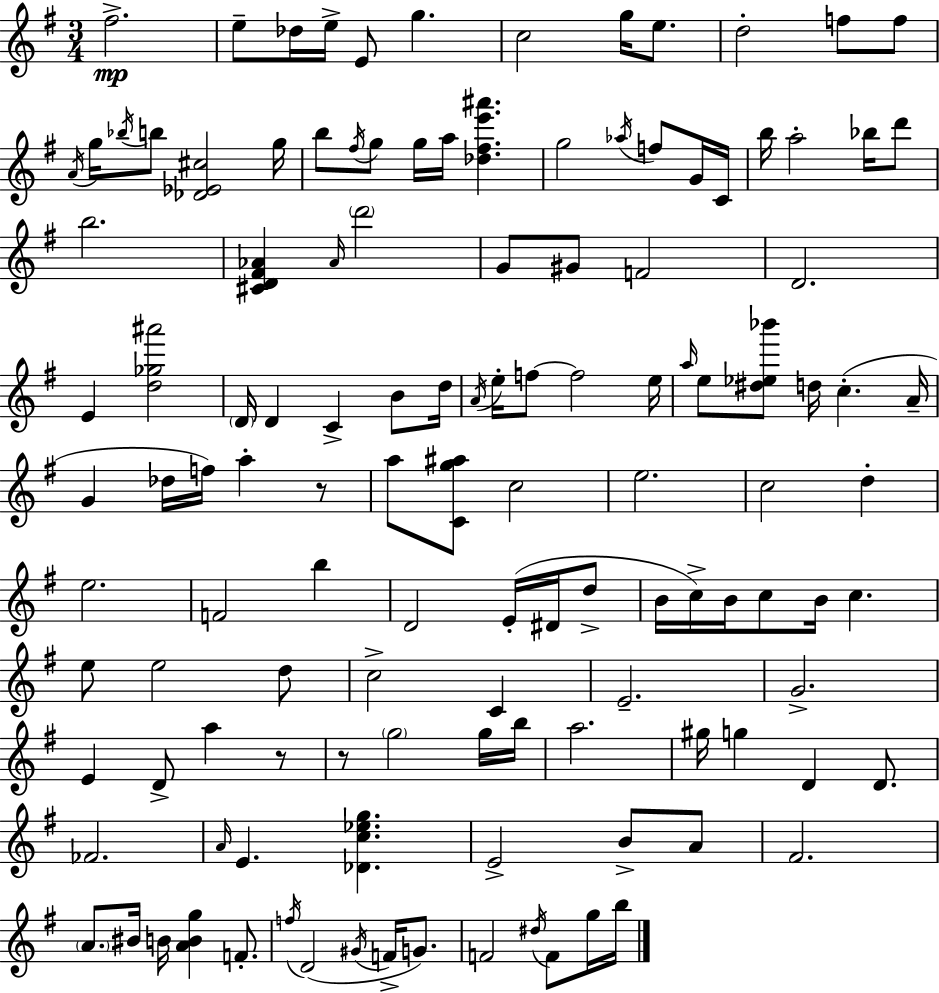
{
  \clef treble
  \numericTimeSignature
  \time 3/4
  \key e \minor
  fis''2.->\mp | e''8-- des''16 e''16-> e'8 g''4. | c''2 g''16 e''8. | d''2-. f''8 f''8 | \break \acciaccatura { a'16 } g''16 \acciaccatura { bes''16 } b''8 <des' ees' cis''>2 g''16 | b''8 \acciaccatura { fis''16 } g''8 g''16 a''16 <des'' fis'' e''' ais'''>4. | g''2 \acciaccatura { aes''16 } f''8 g'16 c'16 | b''16 a''2-. bes''16 d'''8 | \break b''2. | <cis' d' fis' aes'>4 \grace { aes'16 } \parenthesize d'''2 | g'8 gis'8 f'2 | d'2. | \break e'4 <d'' ges'' ais'''>2 | \parenthesize d'16 d'4 c'4-> b'8 d''16 | \acciaccatura { a'16 } e''16-. f''8~ f''2 e''16 | \grace { a''16 } e''8 <dis'' ees'' bes'''>8 d''16 c''4.-.( a'16-- | \break g'4 des''16 f''16) a''4-. r8 | a''8 <c' g'' ais''>8 c''2 | e''2. | c''2 d''4-. | \break e''2. | f'2 b''4 | d'2 e'16-.( dis'16 d''8-> | b'16 c''16->) b'16 c''8 b'16 c''4. | \break e''8 e''2 d''8 | c''2-> c'4 | e'2.-- | g'2.-> | \break e'4 d'8-> a''4 r8 | r8 \parenthesize g''2 g''16 b''16 | a''2. | gis''16 g''4 d'4 d'8. | \break fes'2. | \grace { a'16 } e'4. <des' c'' ees'' g''>4. | e'2-> b'8-> a'8 | fis'2. | \break \parenthesize a'8. bis'16 b'16 <a' b' g''>4 f'8.-. | \acciaccatura { f''16 } d'2( \acciaccatura { gis'16 } f'16-> g'8.) | f'2 \acciaccatura { dis''16 } f'8 g''16 b''16 | \bar "|."
}